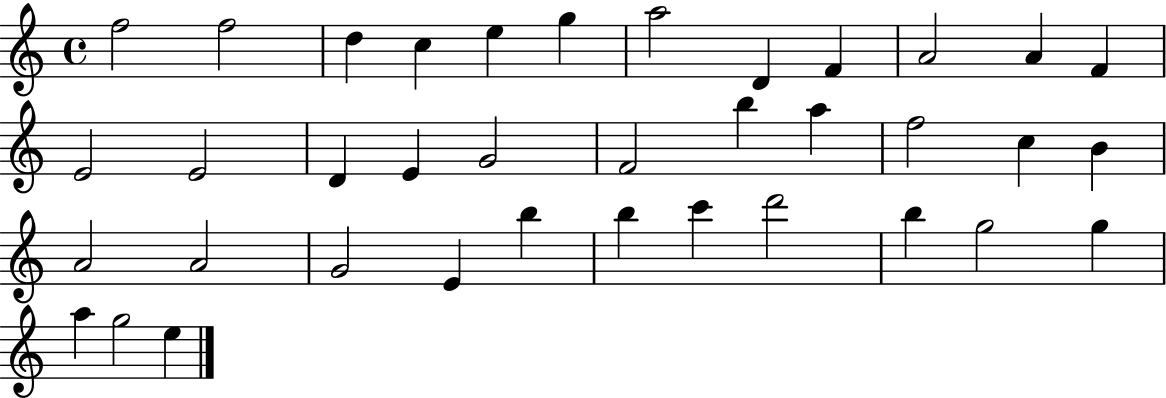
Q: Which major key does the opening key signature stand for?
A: C major